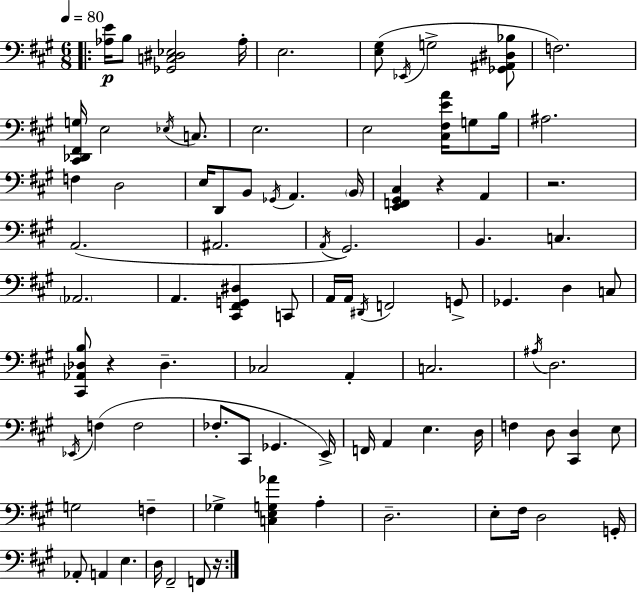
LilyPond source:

{
  \clef bass
  \numericTimeSignature
  \time 6/8
  \key a \major
  \tempo 4 = 80
  \repeat volta 2 { \bar ".|:" <aes e'>16\p b8 <ges, c dis ees>2 aes16-. | e2. | <e gis>8( \acciaccatura { ees,16 } g2-> <ges, ais, dis bes>8 | f2.) | \break <cis, des, fis, g>16 e2 \acciaccatura { ees16 } c8. | e2. | e2 <cis fis e' a'>16 g8 b16 | ais2. | \break f4 d2 | e16 d,8 b,8 \acciaccatura { ges,16 } a,4. \parenthesize b,16 | <e, f, gis, cis>4 r4 a,4 | r2. | \break a,2.( | ais,2. | \acciaccatura { a,16 } gis,2.) | b,4. c4. | \break \parenthesize aes,2. | a,4. <cis, fis, g, dis>4 c,8 | a,16 a,16 \acciaccatura { dis,16 } f,2 g,8-> | ges,4. d4 c8 | \break <cis, aes, des b>8 r4 des4.-- | ces2 a,4-. | c2. | \acciaccatura { ais16 } d2. | \break \acciaccatura { ees,16 } f4( f2 | fes8.-. cis,8 ges,4. e,16->) | f,16 a,4 e4. d16 | f4 d8 <cis, d>4 e8 | \break g2 f4-- | ges4-> <c e g aes'>4 a4-. | d2.-- | e8-. fis16 d2 g,16-. | \break aes,8-. a,4 e4. | d16 fis,2-- f,8 r16 | }
}